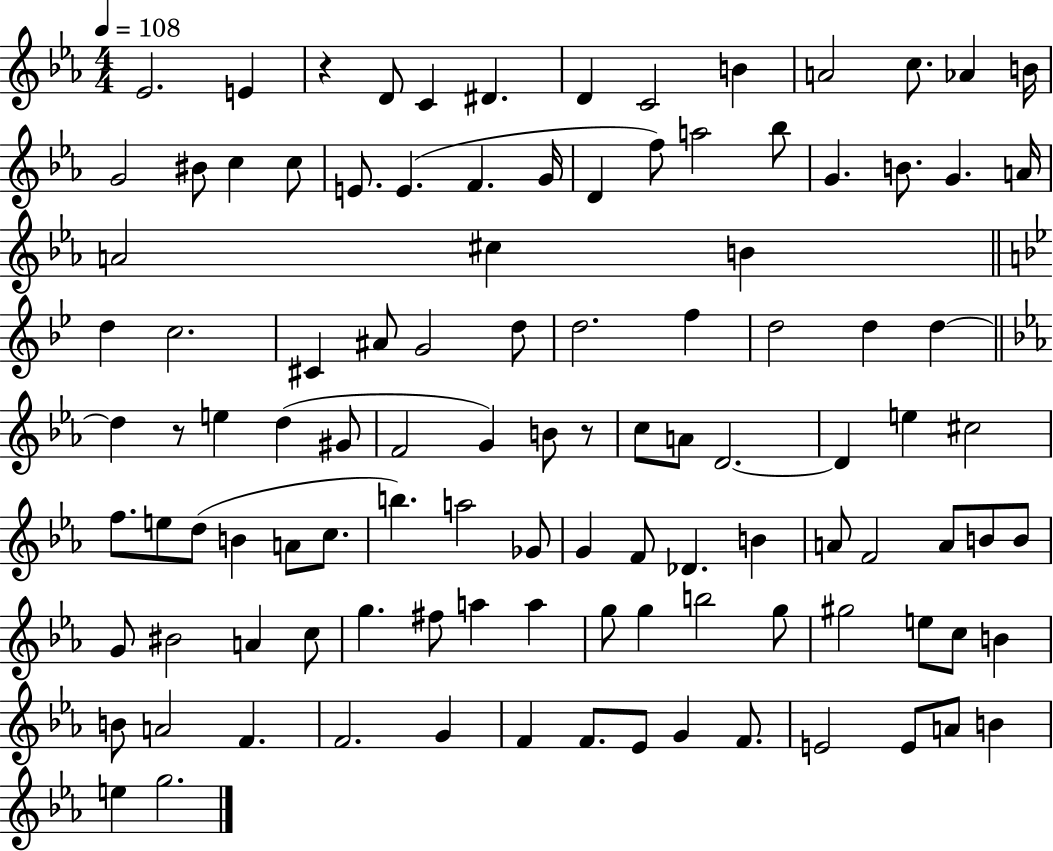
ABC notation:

X:1
T:
M:4/4
L:1/8
Q:1/4=108
K:Eb
E6 =E2 | z2 D C2 ^D3 | D2 C4 =B2 | =A4 c3/2 _A2 =B/2 |
G4 ^B c2 c | =E3/2 (=E3 F3 G/2 | D2 f) =a4 b | G3 =B3/2 G3 =A/2 |
=A4 ^c2 =B2 ||
K:Gm
d2 c6 | ^C2 ^A G4 d | d6 f2 | d4 d2 d2- ||
K:Eb
d2 z =e2 (d2 ^G | F4 G2) =B z | c =A D6- | D2 =e2 ^c4 |
f3/2 =e (d =B2 =A c3/2 | =b3) =a4 _G | G2 F _D3 =B2 | =A F4 =A =B =B |
G ^B4 =A2 c | g3 ^f =a2 =a2 | g g2 =b4 g | ^g4 =e c =B2 |
=B =A4 F3 | F6 G2 | F2 F3/2 E G2 F3/2 | =E4 =E =A =B2 |
=e2 g6 |]